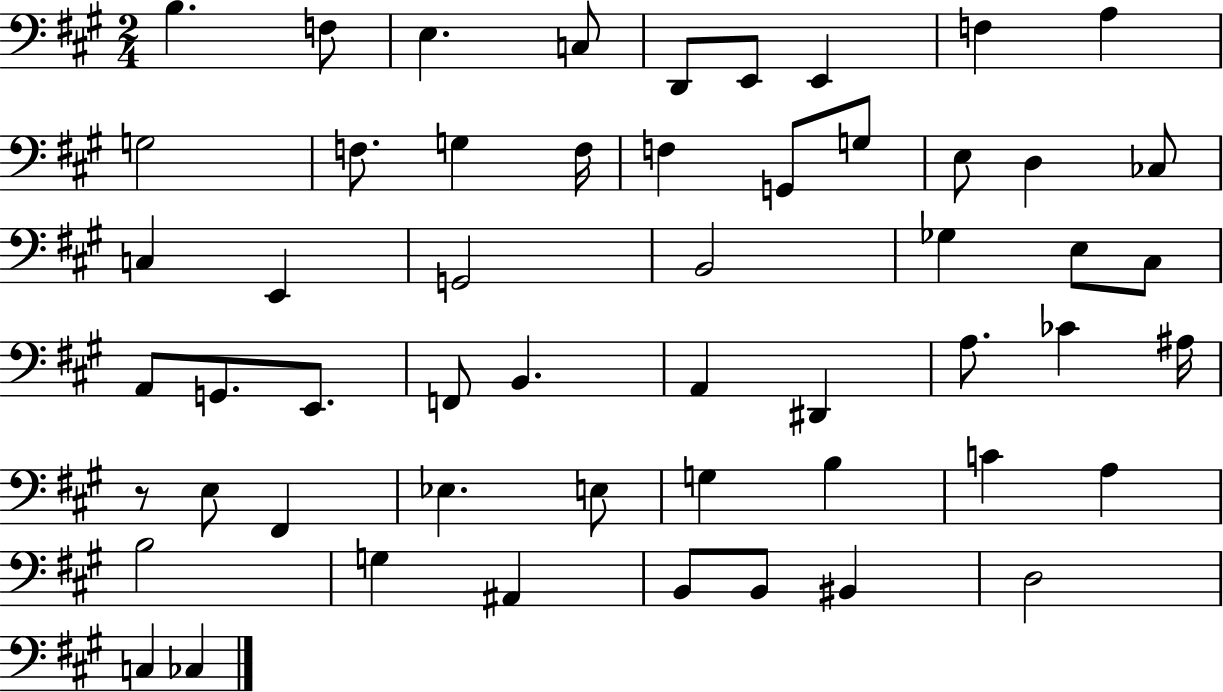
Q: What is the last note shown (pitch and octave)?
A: Cb3